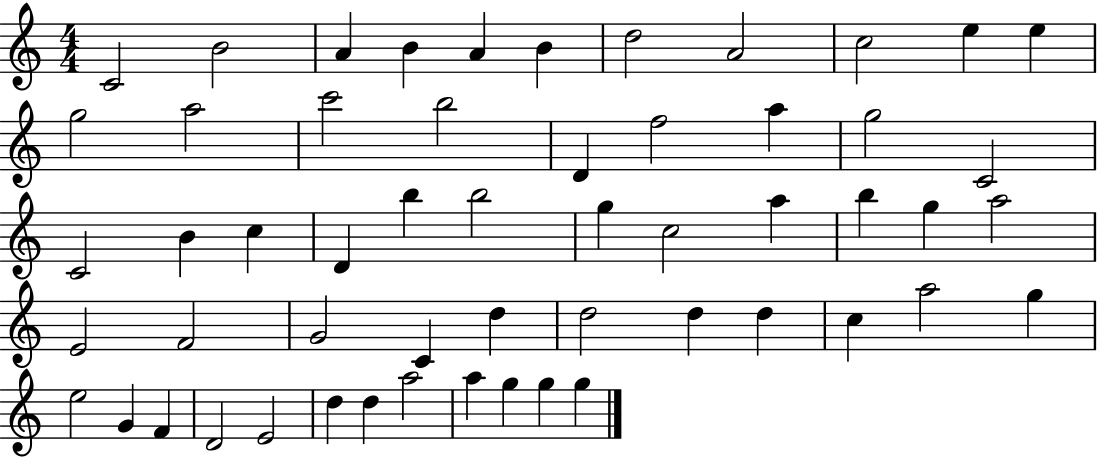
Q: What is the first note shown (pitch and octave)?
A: C4